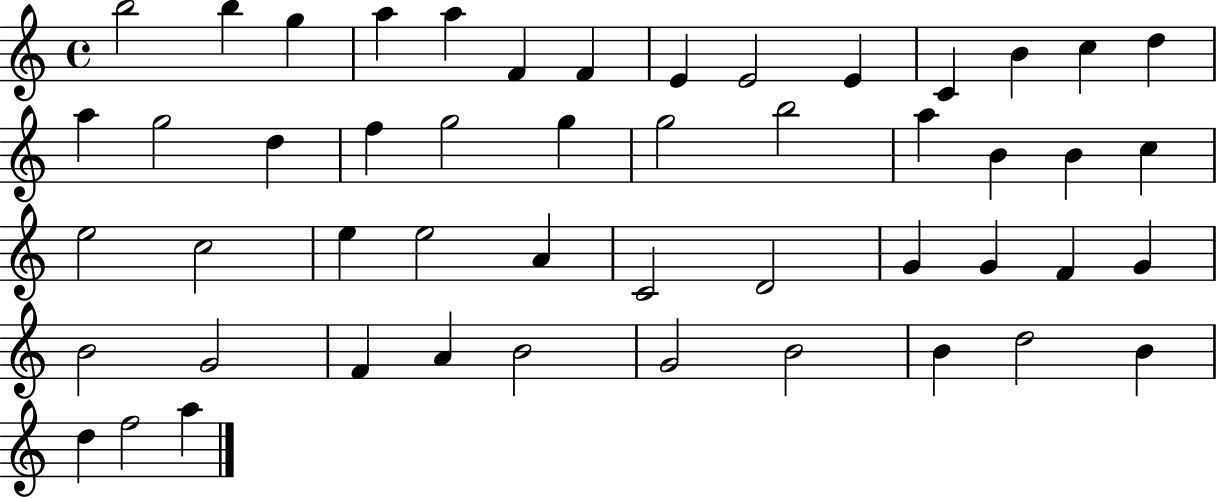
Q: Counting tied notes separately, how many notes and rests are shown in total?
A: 50